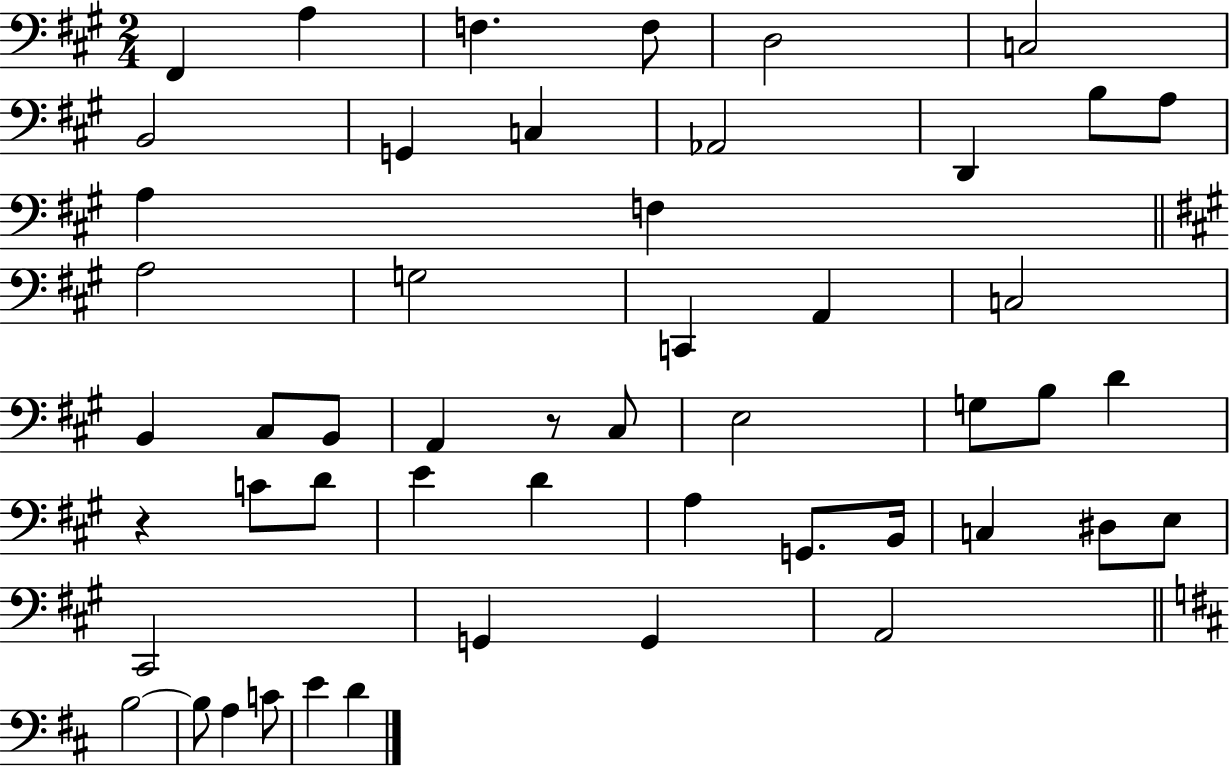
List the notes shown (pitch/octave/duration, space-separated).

F#2/q A3/q F3/q. F3/e D3/h C3/h B2/h G2/q C3/q Ab2/h D2/q B3/e A3/e A3/q F3/q A3/h G3/h C2/q A2/q C3/h B2/q C#3/e B2/e A2/q R/e C#3/e E3/h G3/e B3/e D4/q R/q C4/e D4/e E4/q D4/q A3/q G2/e. B2/s C3/q D#3/e E3/e C#2/h G2/q G2/q A2/h B3/h B3/e A3/q C4/e E4/q D4/q